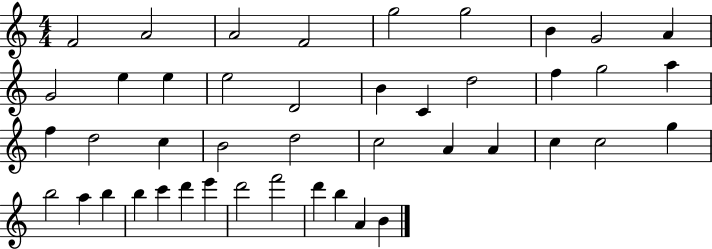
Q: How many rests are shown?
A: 0